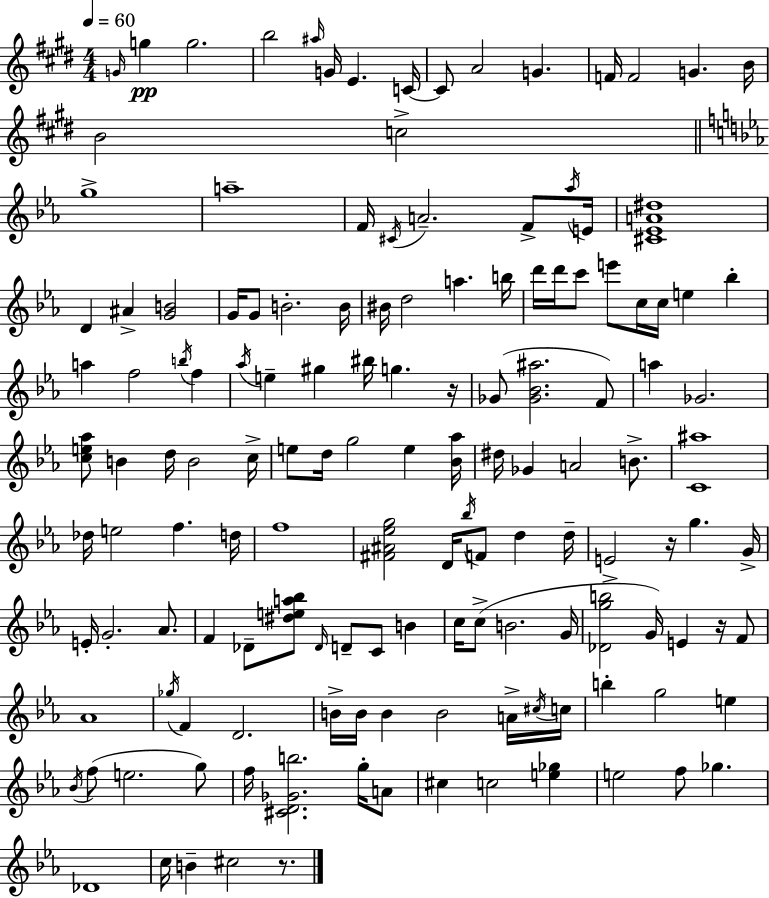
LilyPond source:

{
  \clef treble
  \numericTimeSignature
  \time 4/4
  \key e \major
  \tempo 4 = 60
  \grace { g'16 }\pp g''4 g''2. | b''2 \grace { ais''16 } g'16 e'4. c'16~ | c'8 a'2 g'4. | f'16 f'2 g'4. b'16 | \break b'2 c''2-> | \bar "||" \break \key ees \major g''1-> | a''1-- | f'16 \acciaccatura { cis'16 } a'2.-- f'8-> \acciaccatura { aes''16 } e'16 | <cis' ees' a' dis''>1 | \break d'4 ais'4-> <g' b'>2 | g'16 g'8 b'2.-. b'16 | bis'16 d''2 a''4. b''16 | d'''16 d'''16 c'''8 e'''8 c''16 c''16 e''4 bes''4-. | \break a''4 f''2 \acciaccatura { b''16 } f''4 | \acciaccatura { aes''16 } e''4-- gis''4 bis''16 g''4. r16 | ges'8( <ges' bes' ais''>2. f'8) | a''4 ges'2. | \break <c'' e'' aes''>8 b'4 d''16 b'2 c''16-> | e''8 d''16 g''2 e''4 <bes' aes''>16 | dis''16 ges'4 a'2 b'8.-> | <c' ais''>1 | \break des''16 e''2 f''4. d''16 | f''1 | <fis' ais' ees'' g''>2 d'16 \acciaccatura { bes''16 } f'8 d''4 d''16-- | e'2-> r16 g''4. g'16-> | \break e'16-. g'2.-. aes'8. | f'4 des'8-- <dis'' e'' a'' bes''>8 \grace { des'16 } d'8-- c'8 b'4 | c''16 c''8->( b'2. g'16 | <des' g'' b''>2 g'16) e'4 r16 f'8 | \break aes'1 | \acciaccatura { ges''16 } f'4 d'2. | b'16-> b'16 b'4 b'2 a'16-> \acciaccatura { cis''16 } c''16 | b''4-. g''2 e''4 | \break \acciaccatura { bes'16 } f''8( e''2. g''8) | f''16 <cis' d' ges' b''>2. g''16-. a'8 | cis''4 c''2 <e'' ges''>4 | e''2 f''8 ges''4. | \break des'1 | c''16 b'4-- cis''2 r8. | \bar "|."
}